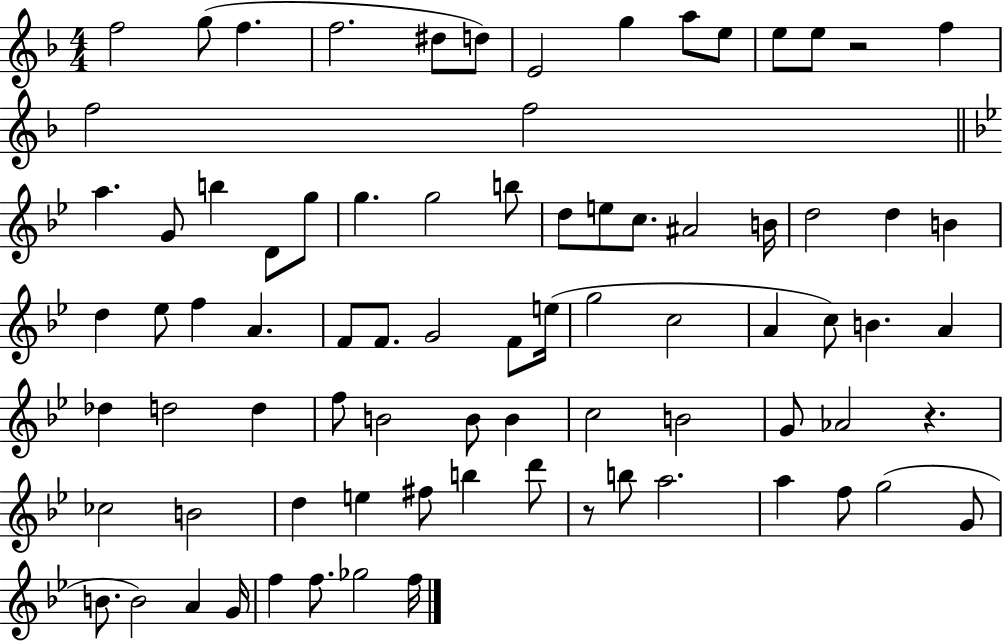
F5/h G5/e F5/q. F5/h. D#5/e D5/e E4/h G5/q A5/e E5/e E5/e E5/e R/h F5/q F5/h F5/h A5/q. G4/e B5/q D4/e G5/e G5/q. G5/h B5/e D5/e E5/e C5/e. A#4/h B4/s D5/h D5/q B4/q D5/q Eb5/e F5/q A4/q. F4/e F4/e. G4/h F4/e E5/s G5/h C5/h A4/q C5/e B4/q. A4/q Db5/q D5/h D5/q F5/e B4/h B4/e B4/q C5/h B4/h G4/e Ab4/h R/q. Cb5/h B4/h D5/q E5/q F#5/e B5/q D6/e R/e B5/e A5/h. A5/q F5/e G5/h G4/e B4/e. B4/h A4/q G4/s F5/q F5/e. Gb5/h F5/s